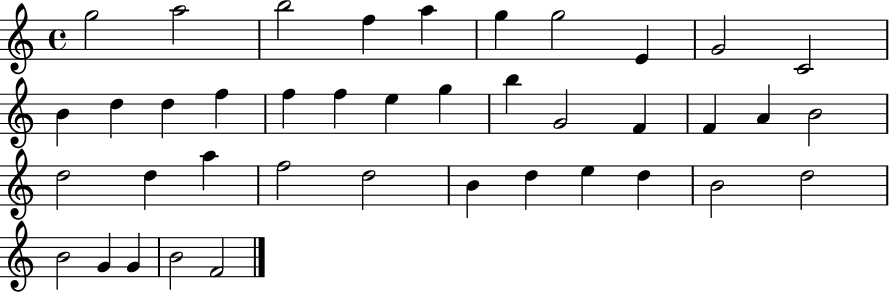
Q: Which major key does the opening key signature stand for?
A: C major